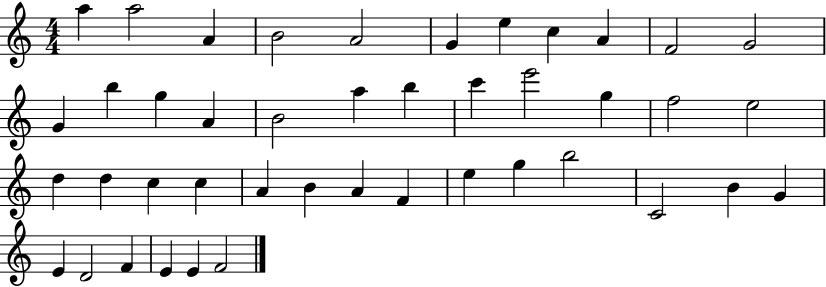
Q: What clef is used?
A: treble